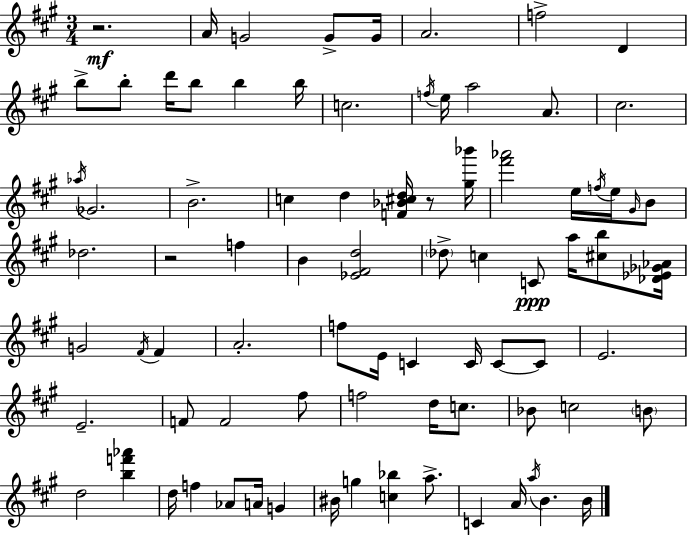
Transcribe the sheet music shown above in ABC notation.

X:1
T:
M:3/4
L:1/8
K:A
!mf!z6 | A/2 =G4 !accent!=G =G/2 | A6 | !accent!=f4 D2 |
!accent!b .b d'/2 b b2 b/2 | =c6 | {/=f/2} e/2 a4 A3/2 | c6 |
{/_a/2} _G6 | !accent!B6 | =c2 d2 [=F_B^cd]/2 z [g_b']/2 | [f'_a']4 e/2 {/=f/2} e/2 {G/2} B |
_d6 | z4 =f2 | B2 [_EFd]4 | !accent!_d =c2 !ppp!=C a/2 [^cb] [_D_E_G_A]/2 |
=G4 {/F/2} F2 | .A6 | =f E/2 =C2 =C/2 =C- =C | E6 |
!tenuto!E6 | =F =F4 ^f | =f4 d/2 =c3/2 | _B =c4 =B |
d4 [b=f'_a']2 | d/2 =f2 _A =A/2 =G2 | ^B/2 =g2 [=c_b]2 !accent!a3/2 | =C2 A/2 {/a/2} B3 B/2 |]